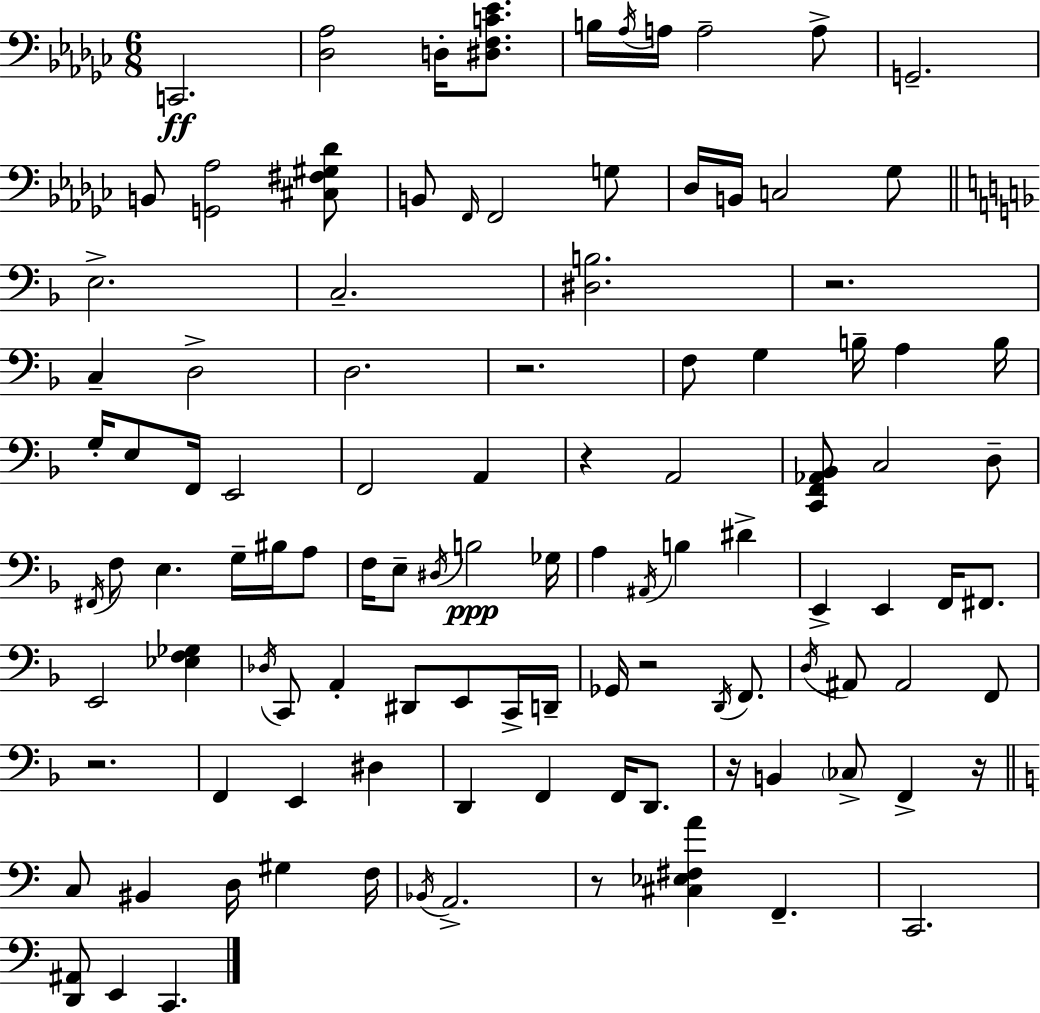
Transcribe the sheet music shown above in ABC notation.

X:1
T:
M:6/8
L:1/8
K:Ebm clef=bass
!ff!=C,,6 | [D,A,]4 .=D,/2 [^D,F,=CE]3/2 | =B,/2 {/A,/2} =A,/2 !tenuto!=A,4 !accent!=A, | !tenuto!=G,,6 |
=B,, [=G,,A,]4 [^C,^F,^G,D] | =B,, {F,,/2} F,,4 =G, | D,/2 =B,,/2 =C,4 G, ||
K:F clef=bass
!accent!E,6 | !tenuto!C,6 | [^D,=B,]6 | z6 |
!tenuto!C,2 !accent!D,4 | D,6 | z6 | F, G,2 !tenuto!=B,/2 A,2 =B,/2 |
.G,/2 E, F,,/2 E,,4 | F,,4 A,,2 | z2 A,,4 | [C,,F,,_A,,B,,] C,4 !tenuto!D, |
{/^F,,/2} =F, E,3 !tenuto!G,/2 ^B,/2 A, | F,/2 !tenuto!E, {/^D,/2} !ppp!=B,4 _G,/2 | A,2 {/^A,,/2} =B,2 !accent!^D2 | !accent!E,,2 E,,2 F,,/2 ^F,,3/2 |
E,,4 [_E,F,_G,]2 | {/_D,/2} C,, .A,,2 ^D,, E,, !accent!C,,/2 !tenuto!=D,,/2 | _G,,/2 z4 {/D,,/2} F,,3/2 | {/D,/2} ^A,, ^A,,4 F,, |
z6 | F,,2 E,,2 ^D,2 | D,,2 F,,2 F,,/2 D,,3/2 | z/2 =B,,2 !accent!_C, !accent!F,,2 z/2 ||
K:Am clef=bass
C, ^B,,2 D,/2 ^G,2 F,/2 | {/_B,,/2} !accent!A,,6 | z [^C,_E,^F,A]2 !tenuto!=F,,3 | C,,6 |
[D,,^A,,] E,,2 C,,3 |]